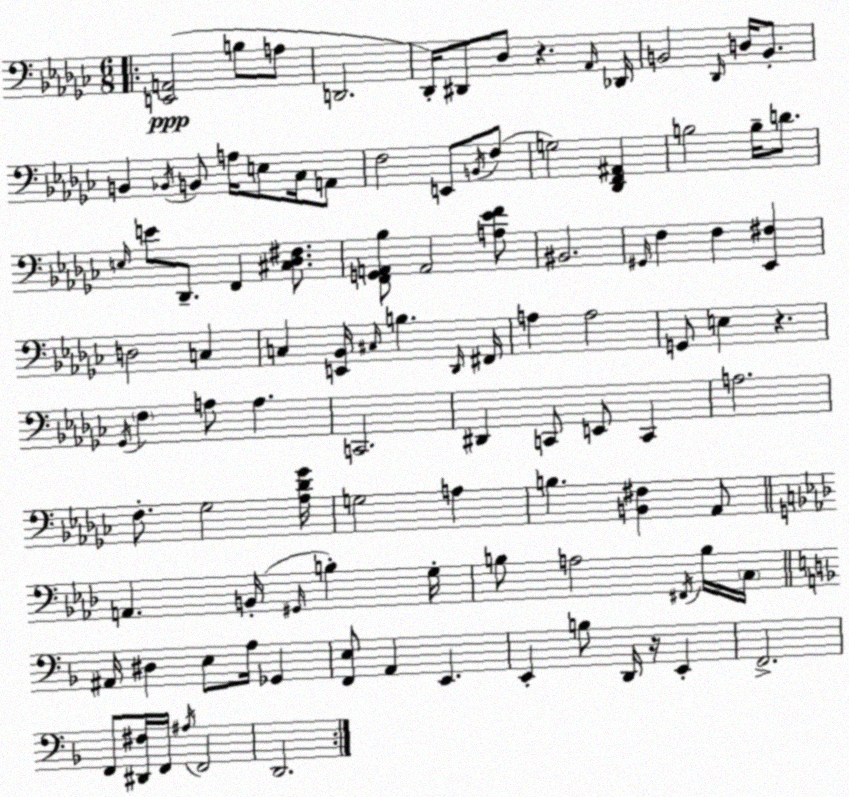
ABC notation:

X:1
T:
M:6/8
L:1/8
K:Ebm clef=bass
|: (!ppp![=E,,=A,,]4 =B, =A, | =D,,6 | .D,,/2) ^D,, _D, z3 {A,,/2} _D,,/2 | =B,,4 {D,,/2} =D,/2 .=B,,3/2 |
=B,,2 {/_B,,/2} =B,, =A,/2 =E, C,/2 =A,, | F,4 =E,, {/=B,,/2} (F, | =G,4) [D,,F,,^A,,]2 | =B,4 !tenuto!=B,/2 =D3/2 |
{=E,/2} =E !tenuto!D,,3/2 F,,2 [^C,D,^F,]3/2 | [F,,=G,,=A,,B,] =A,,4 [=A,EF] | ^B,,6 | {^G,,/2} F,2 F,2 [E,,^F,]2 |
=D,4 =C,2 | =C,2 [=E,,B,,]/2 {^C,/2} =B,3 {D,,/2} ^F,,/2 | =A,2 =A,4 | =G,, =E,2 z3 |
{/G,,/2} F,2 =A, =A,3 | =C,,6 | ^D,,2 =C,, =E,, =C,,2 | =A,6 |
.F,3/2 G,4 [A,DG]/2 | =G,4 =A,2 | =B,3 [=B,,^F,]2 A,, ||
K:Ab clef=bass
=A,,3 (.=B,,/2 {^G,,/2} .=B,2) .=G,/2 | =B, =A,4 {/^F,,/2} =B,/2 C,/2 ||
K:F clef=bass
^A,,/2 ^D,2 E, =A,/2 _G,,2 | [F,,E,] A,,2 E,,3 | .E,,2 =B, D,,/2 z/2 .E,,2 | !accent!F,,6 |
F,, [^D,,^F,]/2 =F,,/2 {/^A,/2} =F,,4 | D,,6 :|